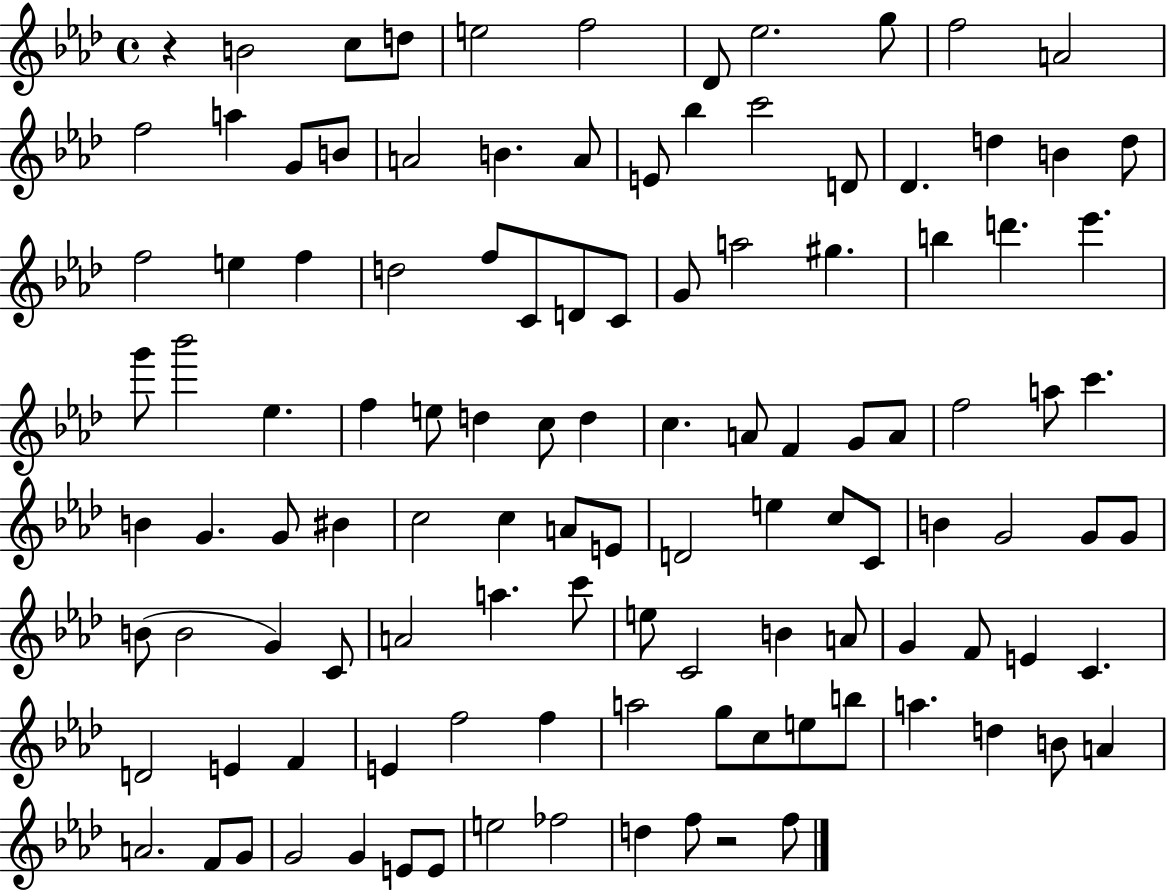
R/q B4/h C5/e D5/e E5/h F5/h Db4/e Eb5/h. G5/e F5/h A4/h F5/h A5/q G4/e B4/e A4/h B4/q. A4/e E4/e Bb5/q C6/h D4/e Db4/q. D5/q B4/q D5/e F5/h E5/q F5/q D5/h F5/e C4/e D4/e C4/e G4/e A5/h G#5/q. B5/q D6/q. Eb6/q. G6/e Bb6/h Eb5/q. F5/q E5/e D5/q C5/e D5/q C5/q. A4/e F4/q G4/e A4/e F5/h A5/e C6/q. B4/q G4/q. G4/e B#4/q C5/h C5/q A4/e E4/e D4/h E5/q C5/e C4/e B4/q G4/h G4/e G4/e B4/e B4/h G4/q C4/e A4/h A5/q. C6/e E5/e C4/h B4/q A4/e G4/q F4/e E4/q C4/q. D4/h E4/q F4/q E4/q F5/h F5/q A5/h G5/e C5/e E5/e B5/e A5/q. D5/q B4/e A4/q A4/h. F4/e G4/e G4/h G4/q E4/e E4/e E5/h Fb5/h D5/q F5/e R/h F5/e